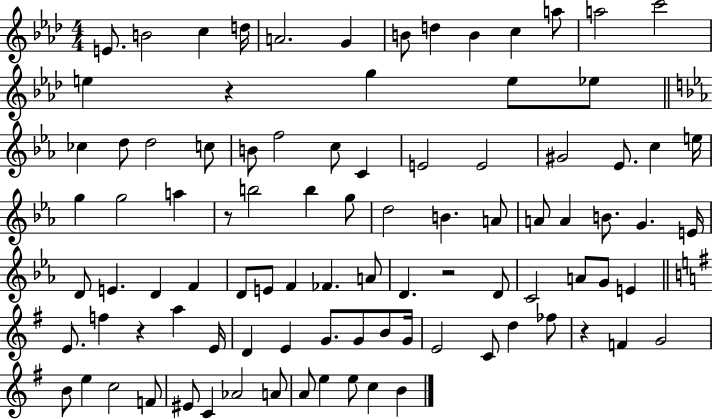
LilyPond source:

{
  \clef treble
  \numericTimeSignature
  \time 4/4
  \key aes \major
  e'8. b'2 c''4 d''16 | a'2. g'4 | b'8 d''4 b'4 c''4 a''8 | a''2 c'''2 | \break e''4 r4 g''4 e''8 ees''8 | \bar "||" \break \key c \minor ces''4 d''8 d''2 c''8 | b'8 f''2 c''8 c'4 | e'2 e'2 | gis'2 ees'8. c''4 e''16 | \break g''4 g''2 a''4 | r8 b''2 b''4 g''8 | d''2 b'4. a'8 | a'8 a'4 b'8. g'4. e'16 | \break d'8 e'4. d'4 f'4 | d'8 e'8 f'4 fes'4. a'8 | d'4. r2 d'8 | c'2 a'8 g'8 e'4 | \break \bar "||" \break \key g \major e'8. f''4 r4 a''4 e'16 | d'4 e'4 g'8. g'8 b'8 g'16 | e'2 c'8 d''4 fes''8 | r4 f'4 g'2 | \break b'8 e''4 c''2 f'8 | eis'8 c'4 aes'2 a'8 | a'8 e''4 e''8 c''4 b'4 | \bar "|."
}